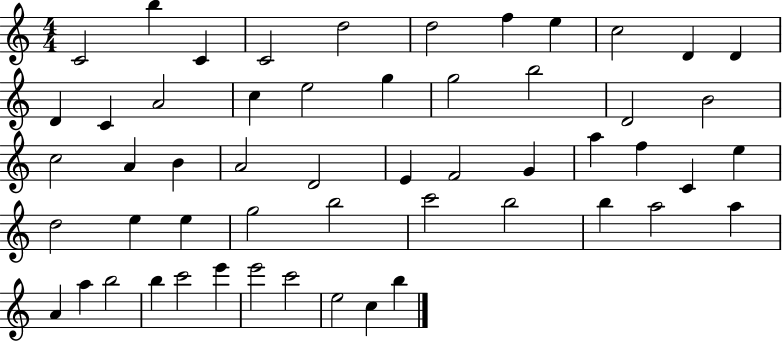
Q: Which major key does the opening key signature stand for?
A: C major